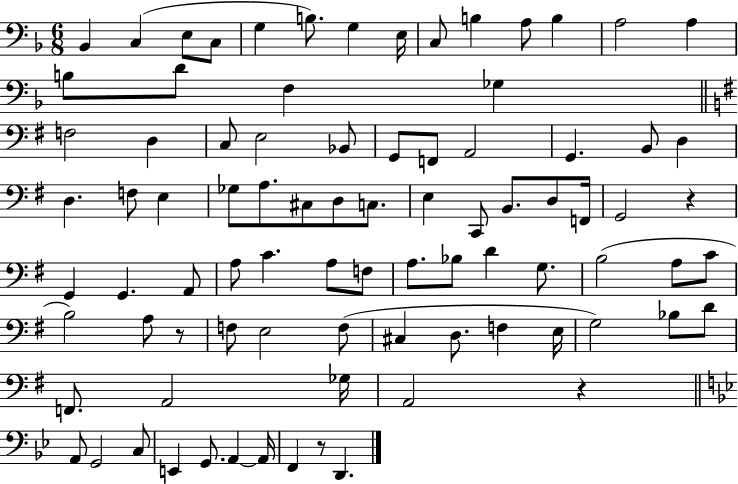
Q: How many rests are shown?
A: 4